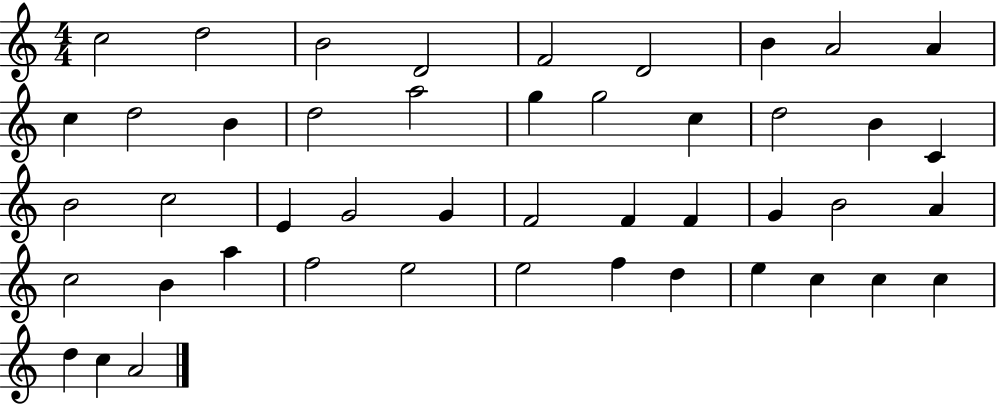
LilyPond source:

{
  \clef treble
  \numericTimeSignature
  \time 4/4
  \key c \major
  c''2 d''2 | b'2 d'2 | f'2 d'2 | b'4 a'2 a'4 | \break c''4 d''2 b'4 | d''2 a''2 | g''4 g''2 c''4 | d''2 b'4 c'4 | \break b'2 c''2 | e'4 g'2 g'4 | f'2 f'4 f'4 | g'4 b'2 a'4 | \break c''2 b'4 a''4 | f''2 e''2 | e''2 f''4 d''4 | e''4 c''4 c''4 c''4 | \break d''4 c''4 a'2 | \bar "|."
}